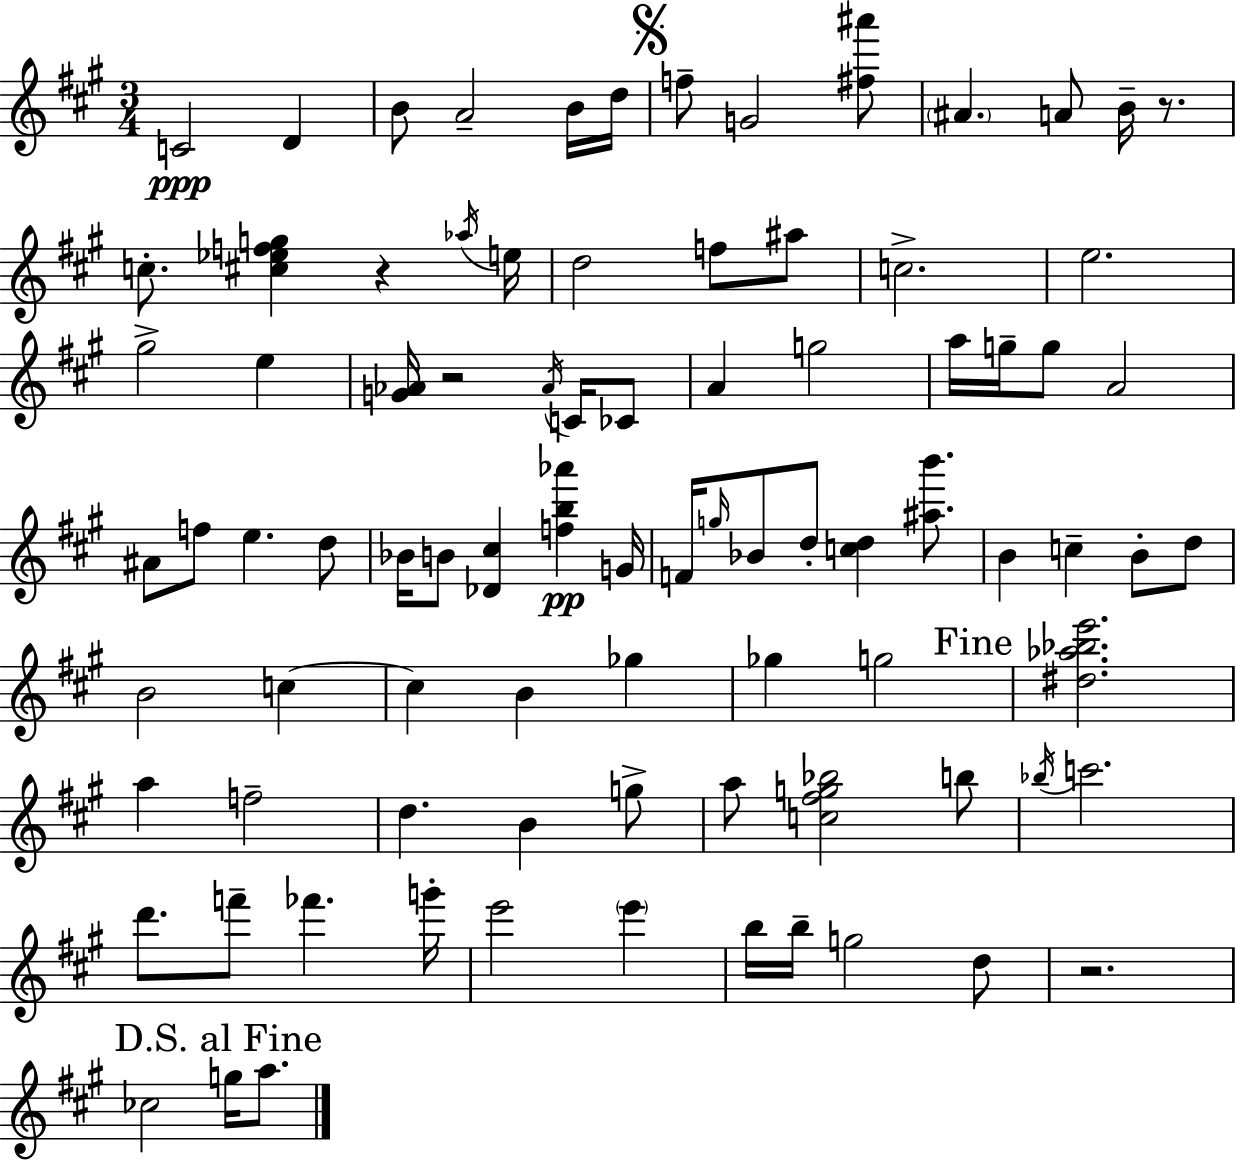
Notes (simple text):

C4/h D4/q B4/e A4/h B4/s D5/s F5/e G4/h [F#5,A#6]/e A#4/q. A4/e B4/s R/e. C5/e. [C#5,Eb5,F5,G5]/q R/q {Ab5/s} E5/s D5/h F5/e A#5/e C5/h. E5/h. G#5/h E5/q [G4,Ab4]/s R/h {Ab4/s} C4/s Cb4/e A4/q G5/h A5/s G5/s G5/e A4/h A#4/e F5/e E5/q. D5/e Bb4/s B4/e [Db4,C#5]/q [F5,B5,Ab6]/q G4/s F4/s {G5/s} Bb4/e D5/e [C5,D5]/q [A#5,B6]/e. B4/q C5/q B4/e D5/e B4/h C5/q C5/q B4/q Gb5/q Gb5/q G5/h [D#5,Ab5,Bb5,E6]/h. A5/q F5/h D5/q. B4/q G5/e A5/e [C5,F#5,G5,Bb5]/h B5/e {Bb5/s} C6/h. D6/e. F6/e Fb6/q. G6/s E6/h E6/q B5/s B5/s G5/h D5/e R/h. Cb5/h G5/s A5/e.